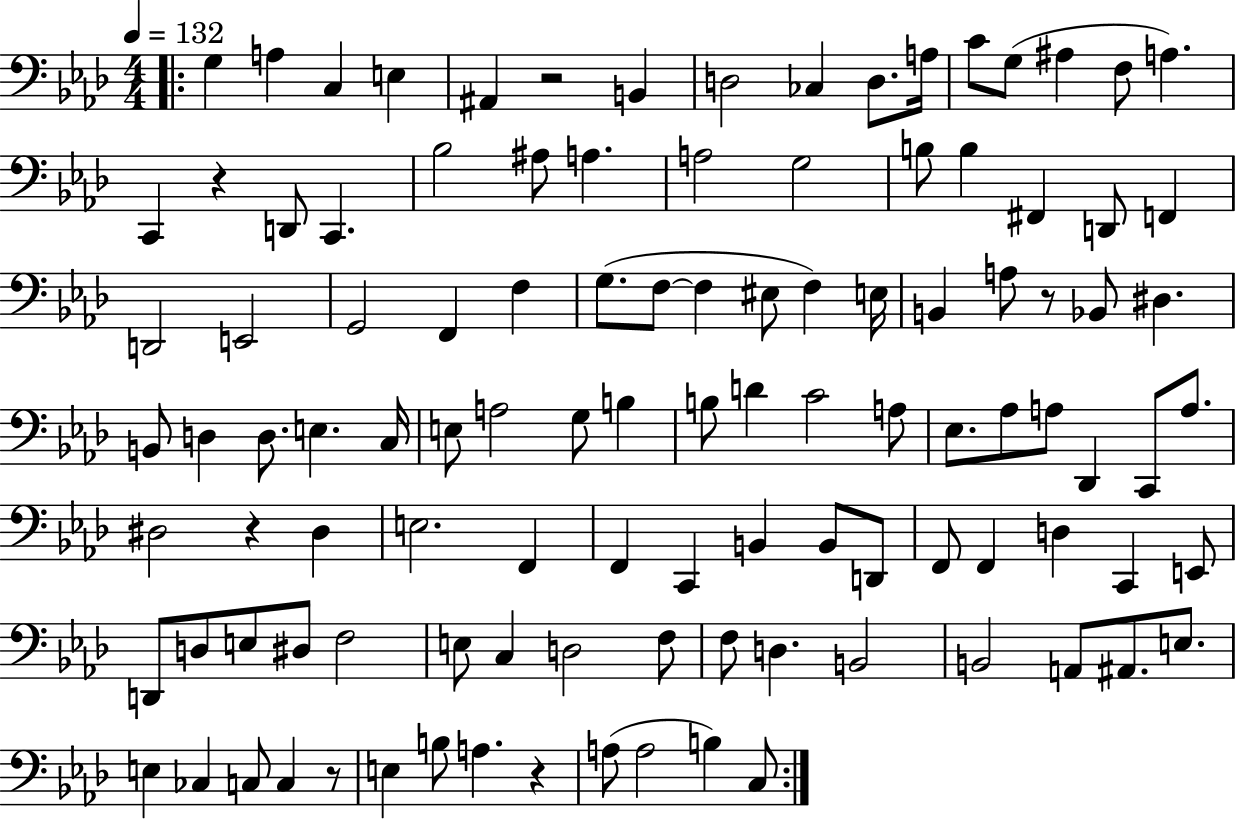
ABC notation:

X:1
T:
M:4/4
L:1/8
Q:1/4=132
K:Ab clef=bass
|: G,2 =A,2 C,2 =E,2 | ^A,,2 z4 =B,,2 | =D,4 _C,2 =D,3/2 =A,/2 | C (G, ^A,2 F, =A,3) |
C,,2 z2 =D,, C,,3 | B,4 ^A, =A,3 | =A,4 G,4 | =B, =B,2 ^F,,2 =D,, =F,,2 |
=D,,4 =E,,4 | G,,4 F,,2 F,2 | (G,3/2 F,- F,2 ^E, F,2) =E,/2 | =B,,2 =A, z _B,, ^D,3 |
=B,, =D,2 =D,3/2 =E,3 C,/2 | =E, =A,4 G, =B,2 | =B, =D2 C4 =A, | E,3/2 A, =A, D,,2 C,, =A,3/2 |
^D,4 z2 ^D,2 | =E,6 F,,2 | F,,2 C,,2 =B,,2 =B,, =D,, | F,, F,,2 =D,2 C,,2 =E,, |
=D,, =D, =E, ^D, F,4 | =E, C,2 =D,4 F, | F, =D,3 =B,,4 | =B,,4 =A,, ^A,,3/2 =E,3/2 |
=E,2 _C,2 =C, =C,2 z | =E,2 =B, =A,3 z2 | (=A, =A,4 =B,2) C, :|